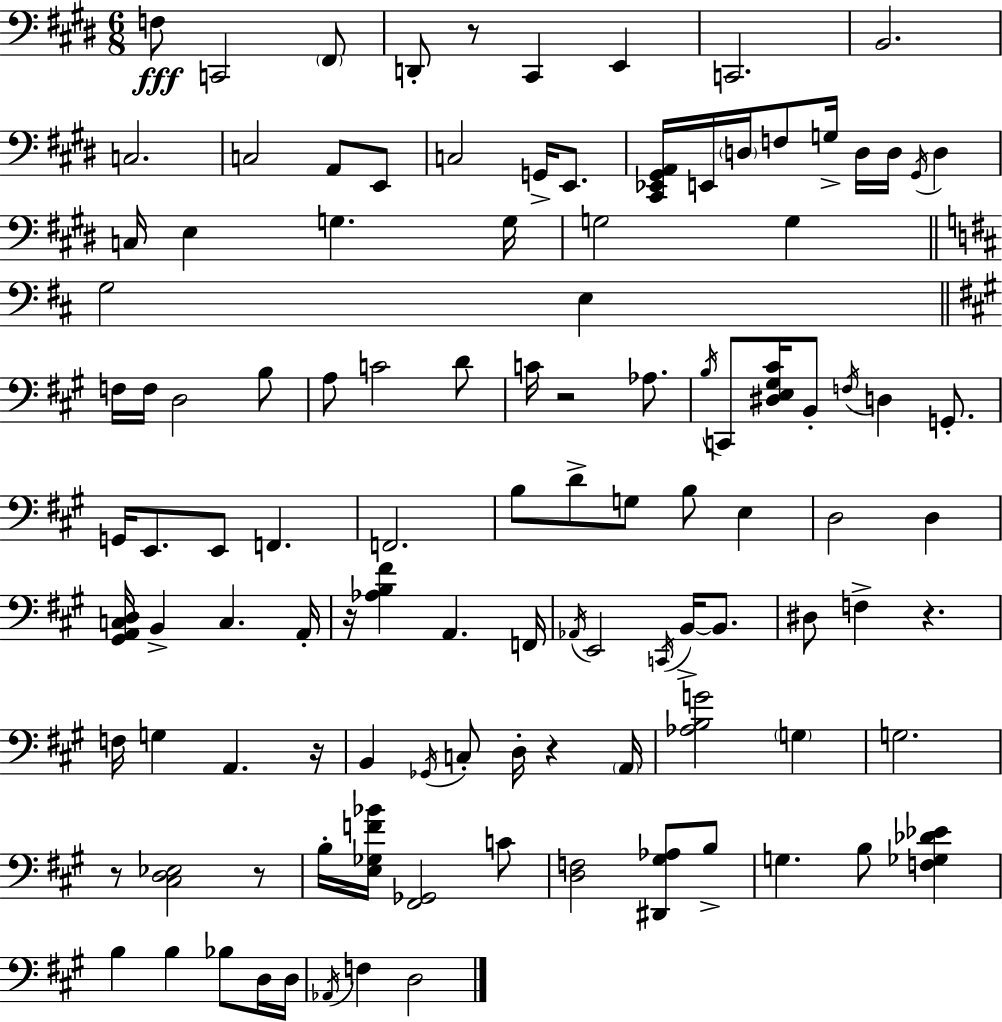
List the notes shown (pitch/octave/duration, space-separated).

F3/e C2/h F#2/e D2/e R/e C#2/q E2/q C2/h. B2/h. C3/h. C3/h A2/e E2/e C3/h G2/s E2/e. [C#2,Eb2,G#2,A2]/s E2/s D3/s F3/e G3/s D3/s D3/s {G#2/s} D3/q C3/s E3/q G3/q. G3/s G3/h G3/q G3/h E3/q F3/s F3/s D3/h B3/e A3/e C4/h D4/e C4/s R/h Ab3/e. {B3/s} C2/e [D#3,E3,G#3,C#4]/s B2/e {F3/s} D3/q G2/e. G2/s E2/e. E2/e F2/q. F2/h. B3/e D4/e G3/e B3/e E3/q D3/h D3/q [G#2,A2,C3,D3]/s B2/q C3/q. A2/s R/s [Ab3,B3,F#4]/q A2/q. F2/s {Ab2/s} E2/h {C2/s} B2/s B2/e. D#3/e F3/q R/q. F3/s G3/q A2/q. R/s B2/q {Gb2/s} C3/e D3/s R/q A2/s [Ab3,B3,G4]/h G3/q G3/h. R/e [C#3,D3,Eb3]/h R/e B3/s [E3,Gb3,F4,Bb4]/s [F#2,Gb2]/h C4/e [D3,F3]/h [D#2,G#3,Ab3]/e B3/e G3/q. B3/e [F3,Gb3,Db4,Eb4]/q B3/q B3/q Bb3/e D3/s D3/s {Ab2/s} F3/q D3/h